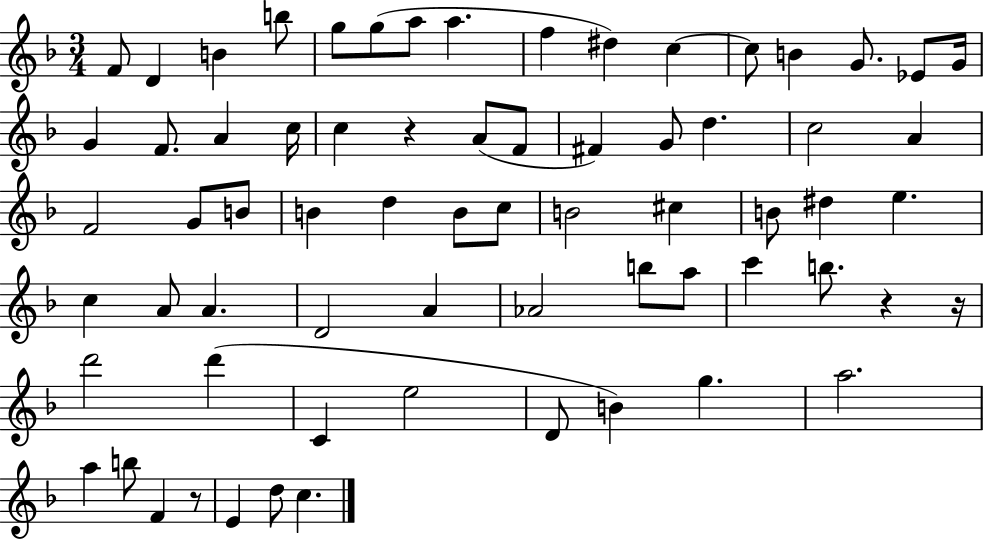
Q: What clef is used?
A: treble